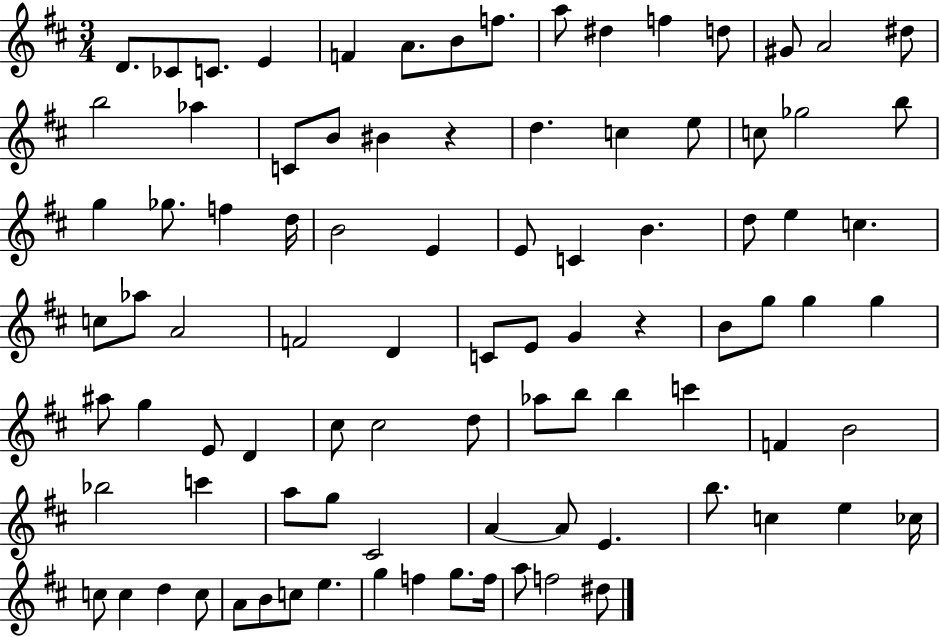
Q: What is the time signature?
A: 3/4